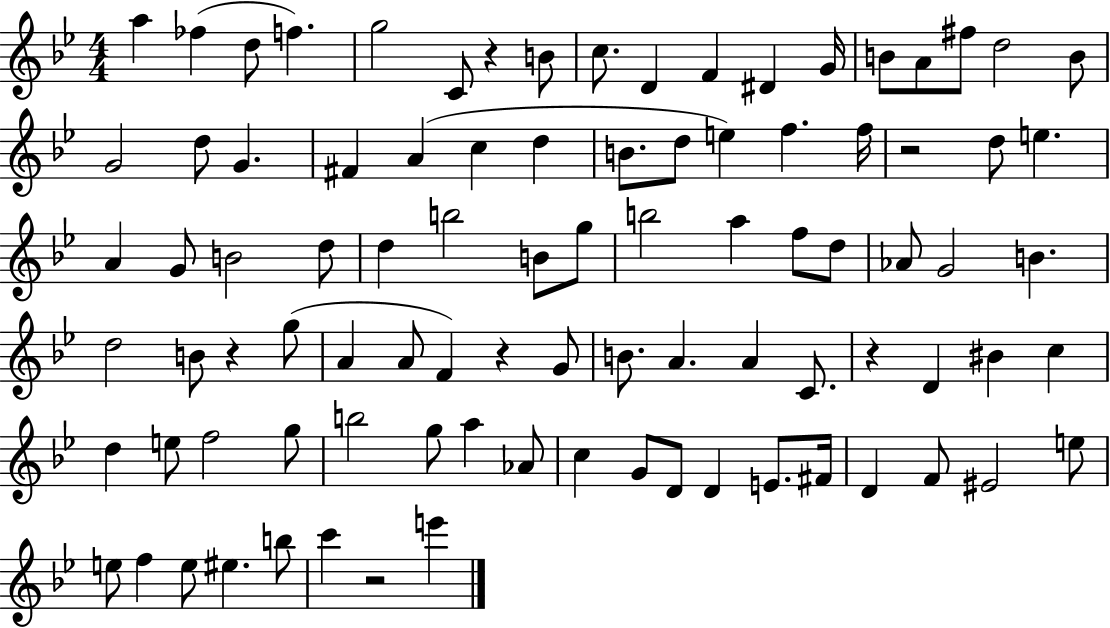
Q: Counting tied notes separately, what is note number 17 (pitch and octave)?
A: B4